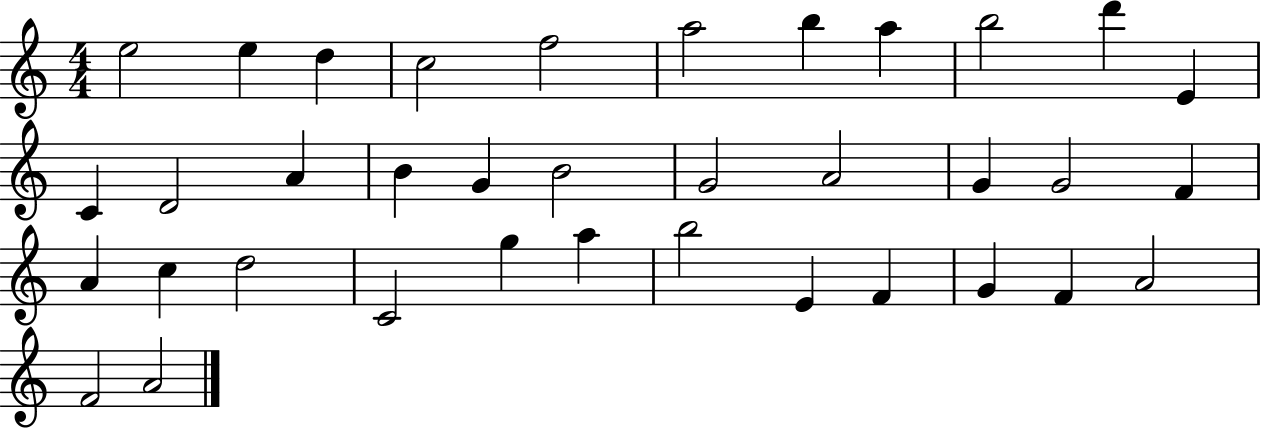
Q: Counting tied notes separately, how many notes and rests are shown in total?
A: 36